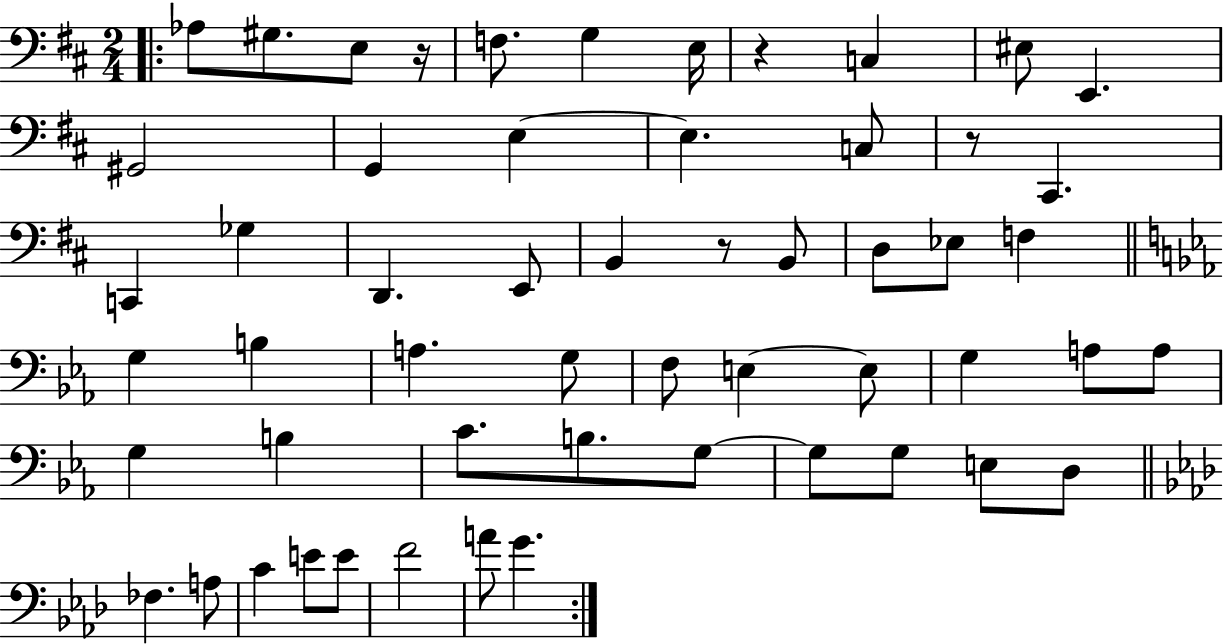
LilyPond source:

{
  \clef bass
  \numericTimeSignature
  \time 2/4
  \key d \major
  \repeat volta 2 { \bar ".|:" aes8 gis8. e8 r16 | f8. g4 e16 | r4 c4 | eis8 e,4. | \break gis,2 | g,4 e4~ | e4. c8 | r8 cis,4. | \break c,4 ges4 | d,4. e,8 | b,4 r8 b,8 | d8 ees8 f4 | \break \bar "||" \break \key c \minor g4 b4 | a4. g8 | f8 e4~ e8 | g4 a8 a8 | \break g4 b4 | c'8. b8. g8~ | g8 g8 e8 d8 | \bar "||" \break \key f \minor fes4. a8 | c'4 e'8 e'8 | f'2 | a'8 g'4. | \break }
}